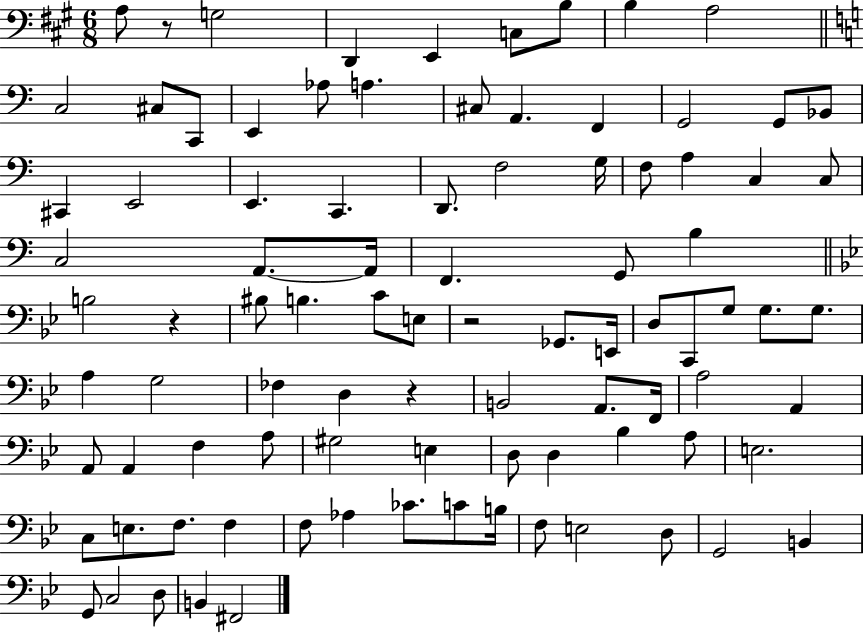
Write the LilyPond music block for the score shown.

{
  \clef bass
  \numericTimeSignature
  \time 6/8
  \key a \major
  a8 r8 g2 | d,4 e,4 c8 b8 | b4 a2 | \bar "||" \break \key c \major c2 cis8 c,8 | e,4 aes8 a4. | cis8 a,4. f,4 | g,2 g,8 bes,8 | \break cis,4 e,2 | e,4. c,4. | d,8. f2 g16 | f8 a4 c4 c8 | \break c2 a,8.~ a,16 | f,4. g,8 b4 | \bar "||" \break \key g \minor b2 r4 | bis8 b4. c'8 e8 | r2 ges,8. e,16 | d8 c,8 g8 g8. g8. | \break a4 g2 | fes4 d4 r4 | b,2 a,8. f,16 | a2 a,4 | \break a,8 a,4 f4 a8 | gis2 e4 | d8 d4 bes4 a8 | e2. | \break c8 e8. f8. f4 | f8 aes4 ces'8. c'8 b16 | f8 e2 d8 | g,2 b,4 | \break g,8 c2 d8 | b,4 fis,2 | \bar "|."
}